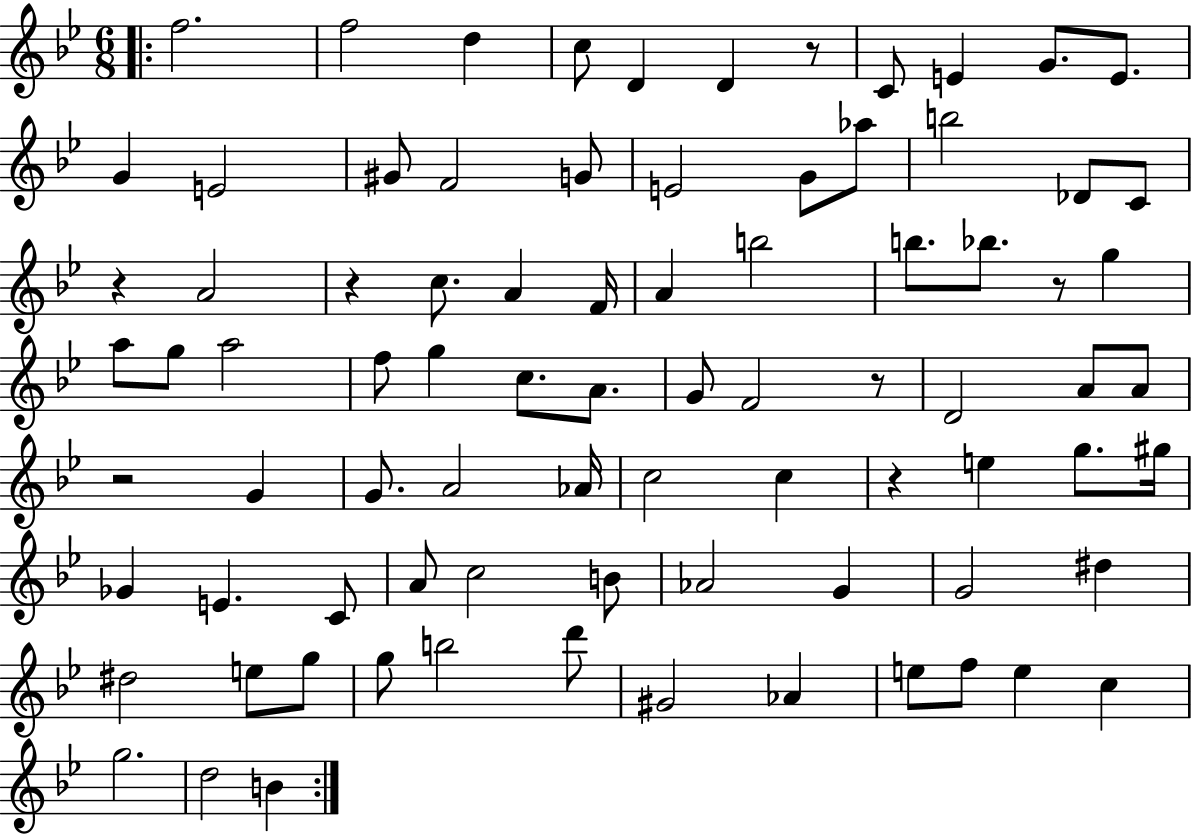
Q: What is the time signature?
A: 6/8